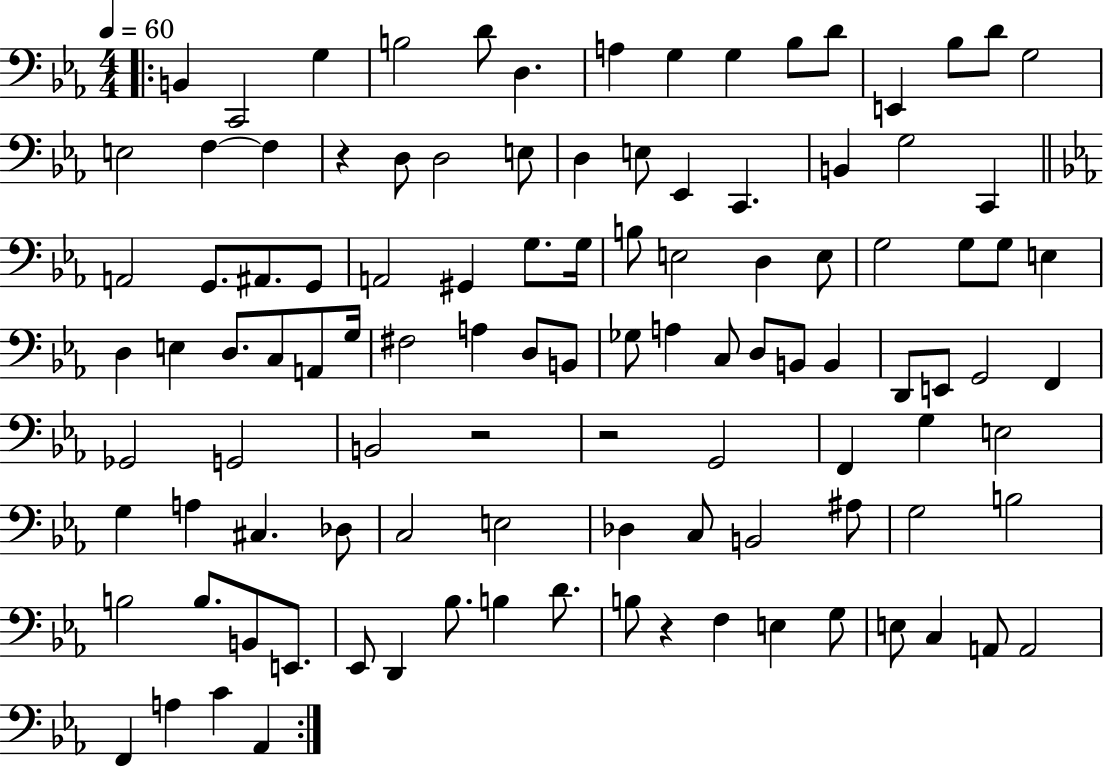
X:1
T:
M:4/4
L:1/8
Q:1/4=60
K:Eb clef=bass
|: =B,,2 C,,4 G,2 | =B,4 D D,3 | =A,2 G,2 G,2 B, D | =E,,2 B, D G,4 |
=E,4 F,2- F,2 | z2 D, D,4 =E, | D,2 =E, _E,,2 C,,3 | =B,,2 G,4 C,,2 ||
K:Eb clef=bass
=A,,4 G,,3/2 ^A,,3/2 G,, | =A,,4 ^G,,2 =G,3/2 =G,/2 | =B, =E,4 D,2 =E, | G,4 G, G, =E,2 |
D,2 =E,2 D,3/2 C, =A,, G,/2 | ^F,4 =A,2 D, =B,, | _G, =A,2 C, D, =B,, =B,,2 | D,, =E,, G,,4 F,,2 |
_G,,4 =G,,4 | =B,,4 z4 | z4 G,,4 | F,,2 G,2 =E,4 |
G,2 =A,2 ^C,3 _D, | C,4 =E,4 | _D,2 C, =B,,4 ^A, | G,4 =B,4 |
=B,4 =B,3/2 =B,, =E,,3/2 | E,, D,,2 B,3/2 =B,2 D3/2 | =B, z2 F,2 =E,2 G, | =E, C,2 =A,, =A,,4 |
F,,2 =A,2 C2 _A,,2 :|